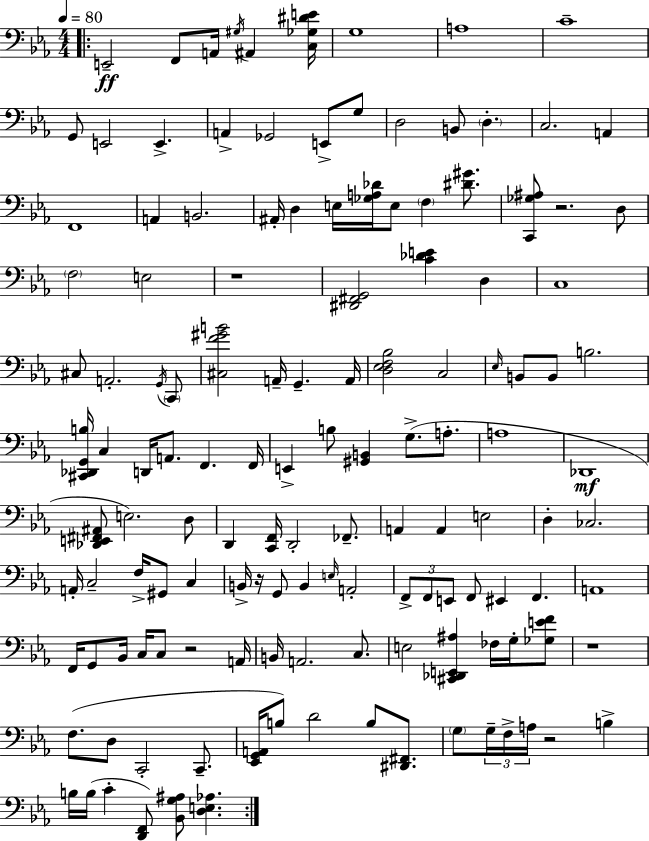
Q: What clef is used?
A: bass